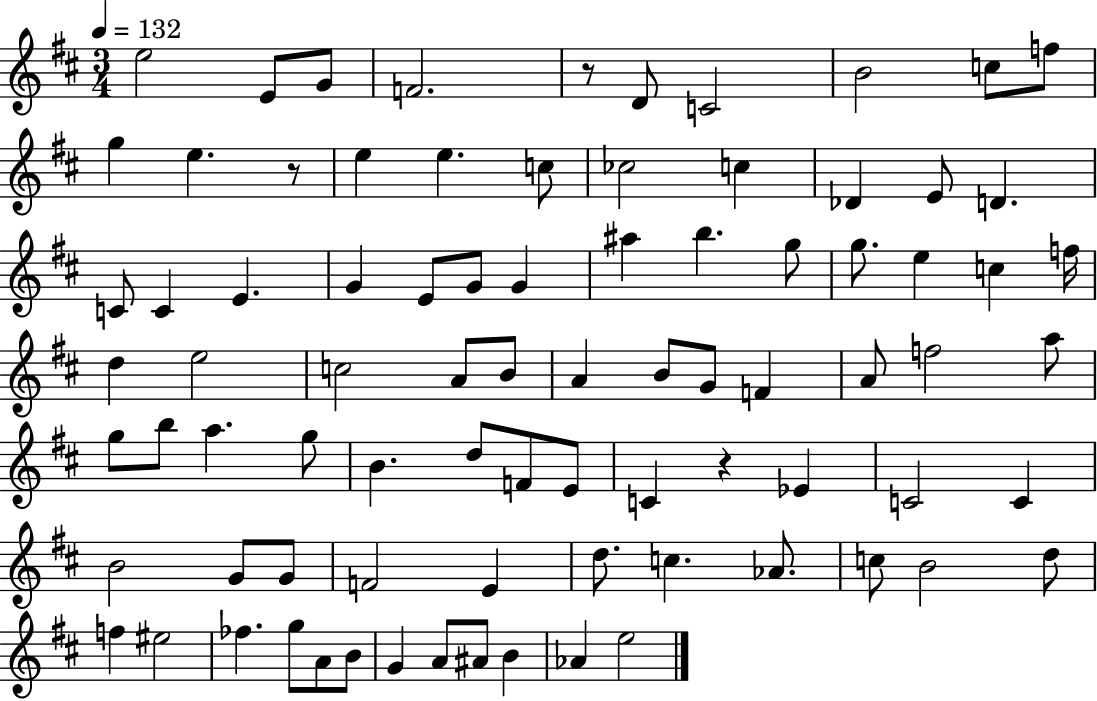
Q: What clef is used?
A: treble